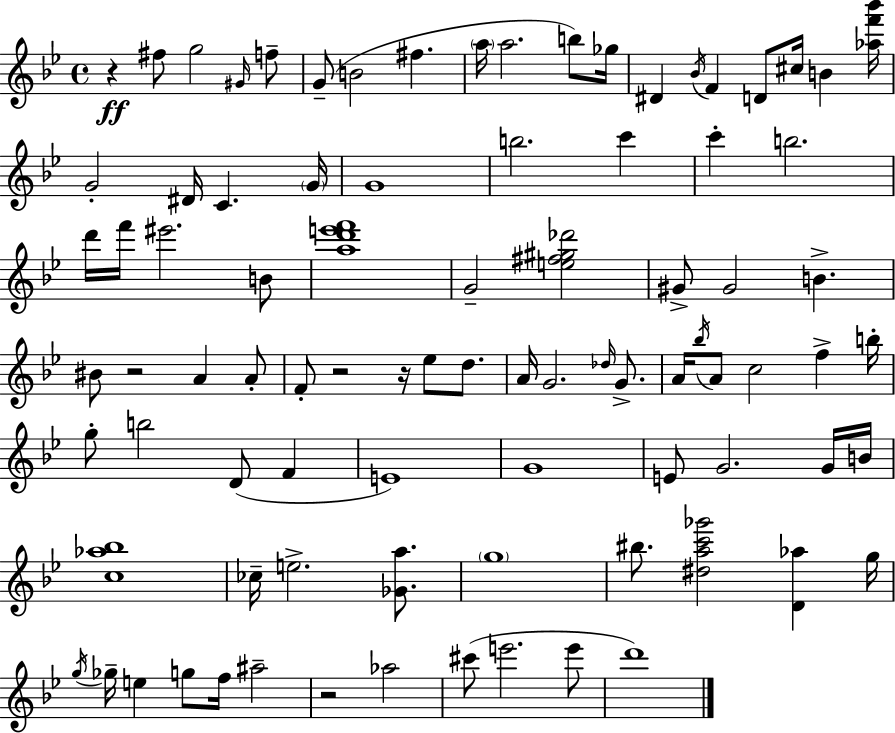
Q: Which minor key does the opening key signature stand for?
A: G minor